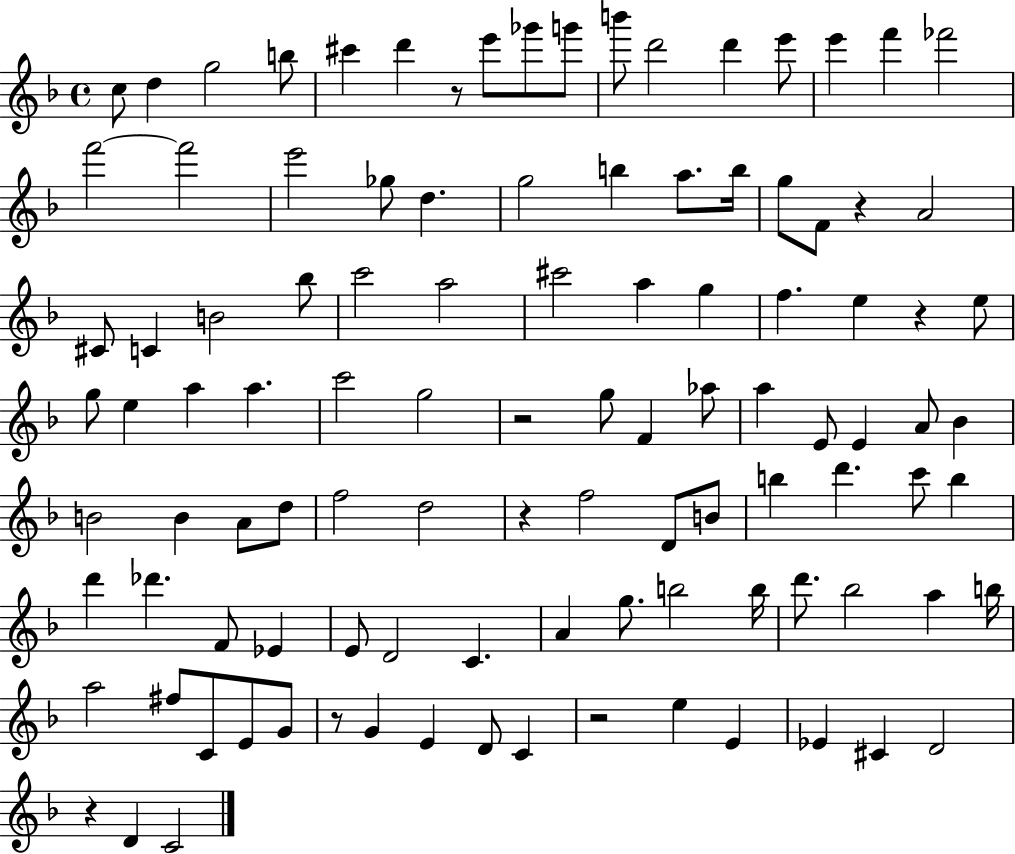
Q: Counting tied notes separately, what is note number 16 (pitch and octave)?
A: Fb6